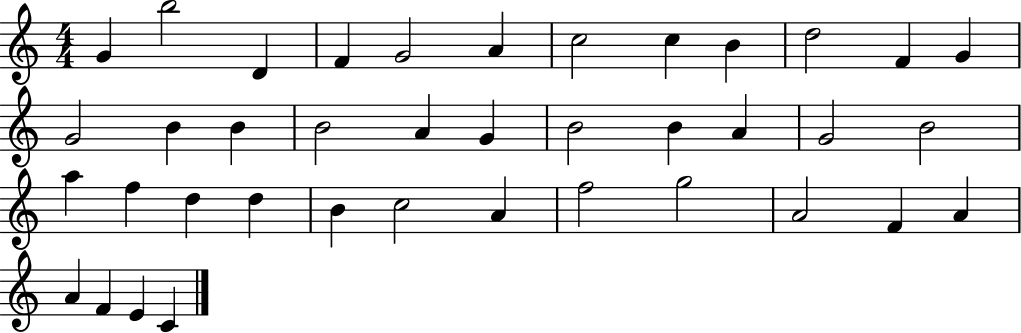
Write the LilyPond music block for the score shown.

{
  \clef treble
  \numericTimeSignature
  \time 4/4
  \key c \major
  g'4 b''2 d'4 | f'4 g'2 a'4 | c''2 c''4 b'4 | d''2 f'4 g'4 | \break g'2 b'4 b'4 | b'2 a'4 g'4 | b'2 b'4 a'4 | g'2 b'2 | \break a''4 f''4 d''4 d''4 | b'4 c''2 a'4 | f''2 g''2 | a'2 f'4 a'4 | \break a'4 f'4 e'4 c'4 | \bar "|."
}